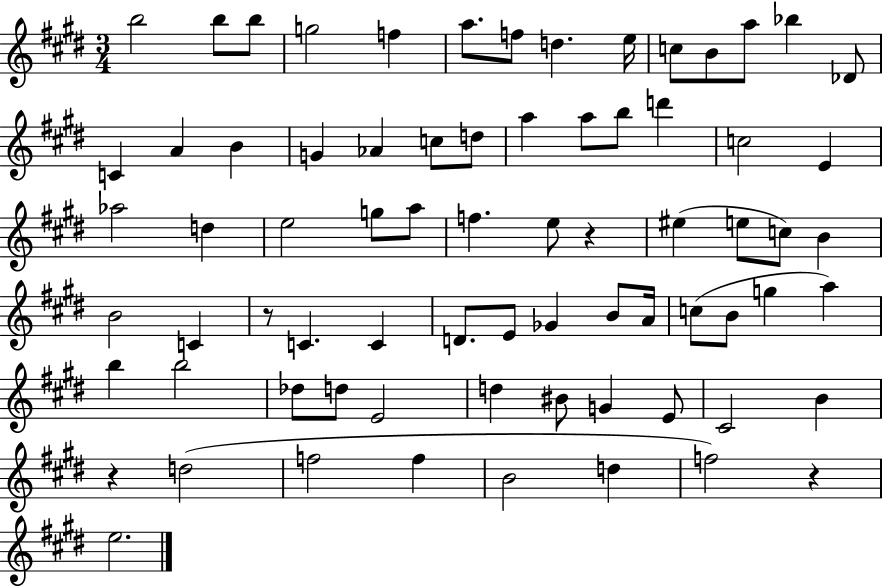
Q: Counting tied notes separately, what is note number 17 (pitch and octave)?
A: B4